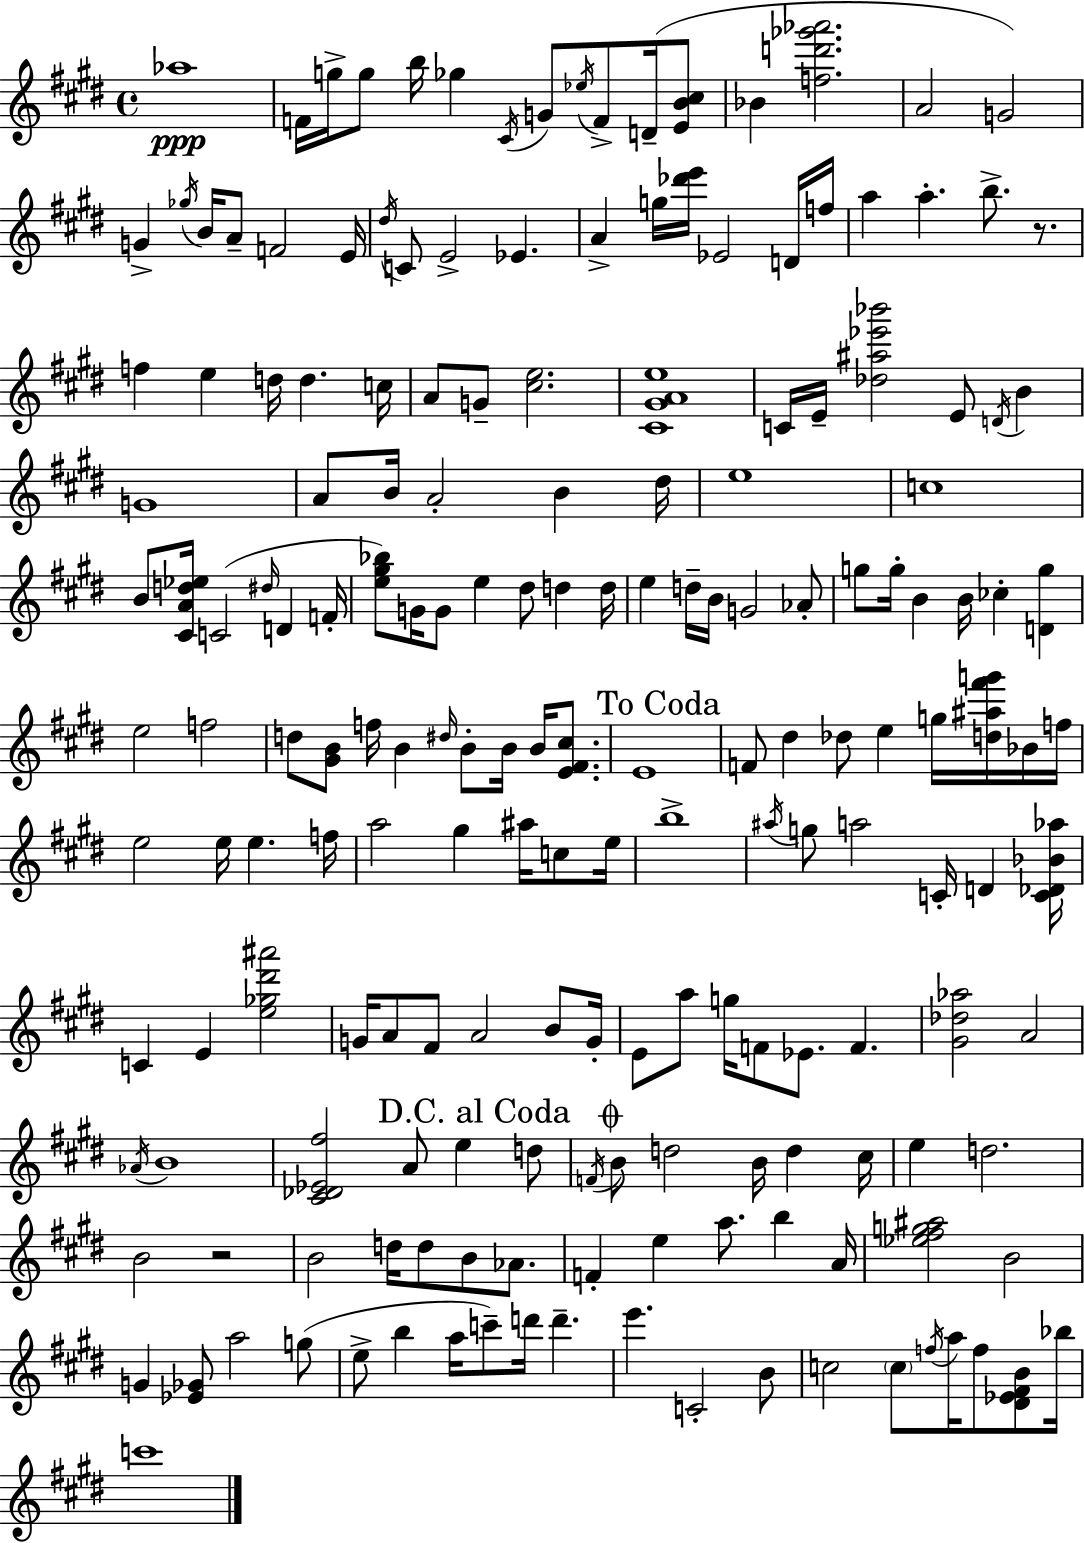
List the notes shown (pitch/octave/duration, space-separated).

Ab5/w F4/s G5/s G5/e B5/s Gb5/q {C#4/s} G4/e {Eb5/s} F4/e D4/s [E4,B4,C#5]/e Bb4/q [F5,D6,Gb6,Ab6]/h. A4/h G4/h G4/q {Gb5/s} B4/s A4/e F4/h E4/s {D#5/s} C4/e E4/h Eb4/q. A4/q G5/s [Db6,E6]/s Eb4/h D4/s F5/s A5/q A5/q. B5/e. R/e. F5/q E5/q D5/s D5/q. C5/s A4/e G4/e [C#5,E5]/h. [C#4,G#4,A4,E5]/w C4/s E4/s [Db5,A#5,Eb6,Bb6]/h E4/e {D4/s} B4/q G4/w A4/e B4/s A4/h B4/q D#5/s E5/w C5/w B4/e [C#4,A4,D5,Eb5]/s C4/h {D#5/s} D4/q F4/s [E5,G#5,Bb5]/e G4/s G4/e E5/q D#5/e D5/q D5/s E5/q D5/s B4/s G4/h Ab4/e G5/e G5/s B4/q B4/s Cb5/q [D4,G5]/q E5/h F5/h D5/e [G#4,B4]/e F5/s B4/q {D#5/s} B4/e B4/s B4/s [E4,F#4,C#5]/e. E4/w F4/e D#5/q Db5/e E5/q G5/s [D5,A#5,F#6,G6]/s Bb4/s F5/s E5/h E5/s E5/q. F5/s A5/h G#5/q A#5/s C5/e E5/s B5/w {A#5/s} G5/e A5/h C4/s D4/q [C4,Db4,Bb4,Ab5]/s C4/q E4/q [E5,Gb5,D#6,A#6]/h G4/s A4/e F#4/e A4/h B4/e G4/s E4/e A5/e G5/s F4/e Eb4/e. F4/q. [G#4,Db5,Ab5]/h A4/h {Ab4/s} B4/w [C#4,Db4,Eb4,F#5]/h A4/e E5/q D5/e {F4/s} B4/e D5/h B4/s D5/q C#5/s E5/q D5/h. B4/h R/h B4/h D5/s D5/e B4/e Ab4/e. F4/q E5/q A5/e. B5/q A4/s [Eb5,F#5,G5,A#5]/h B4/h G4/q [Eb4,Gb4]/e A5/h G5/e E5/e B5/q A5/s C6/e D6/s D6/q. E6/q. C4/h B4/e C5/h C5/e {F5/s} A5/s F5/e [D#4,Eb4,F#4,B4]/e Bb5/s C6/w